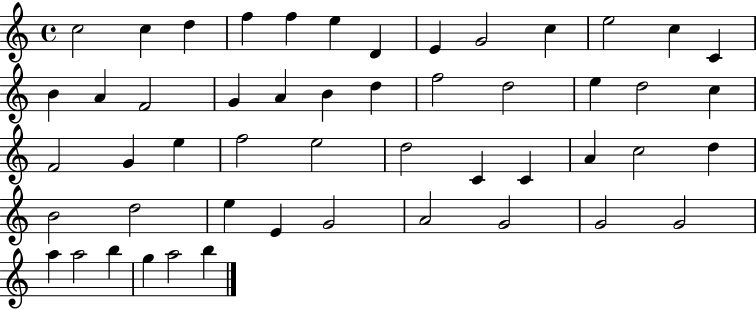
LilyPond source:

{
  \clef treble
  \time 4/4
  \defaultTimeSignature
  \key c \major
  c''2 c''4 d''4 | f''4 f''4 e''4 d'4 | e'4 g'2 c''4 | e''2 c''4 c'4 | \break b'4 a'4 f'2 | g'4 a'4 b'4 d''4 | f''2 d''2 | e''4 d''2 c''4 | \break f'2 g'4 e''4 | f''2 e''2 | d''2 c'4 c'4 | a'4 c''2 d''4 | \break b'2 d''2 | e''4 e'4 g'2 | a'2 g'2 | g'2 g'2 | \break a''4 a''2 b''4 | g''4 a''2 b''4 | \bar "|."
}